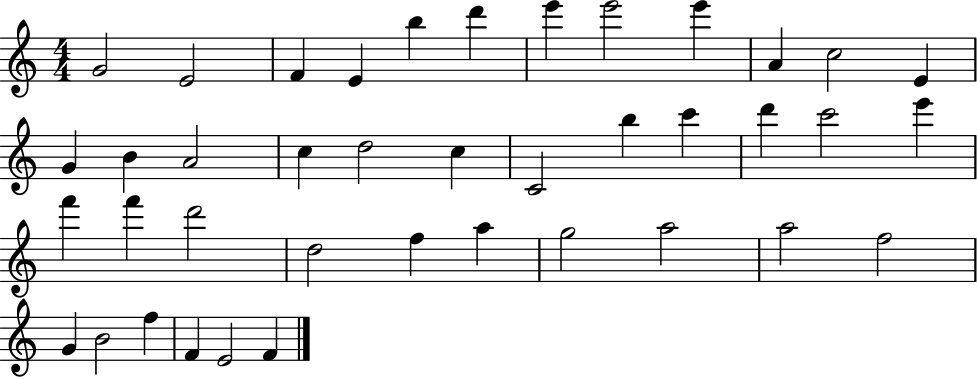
X:1
T:
M:4/4
L:1/8
K:C
G4 E4 | F2 E2 b2 d'2 | e'2 e'4 e'2 | A2 c4 E2 |
G2 B2 A4 | c2 d4 c2 | C4 b2 c'2 | d'2 c'4 e'2 |
f'2 f'2 d'4 | d4 f2 a2 | g4 a4 | a4 f4 |
G2 B4 f2 | F2 E4 F2 |]